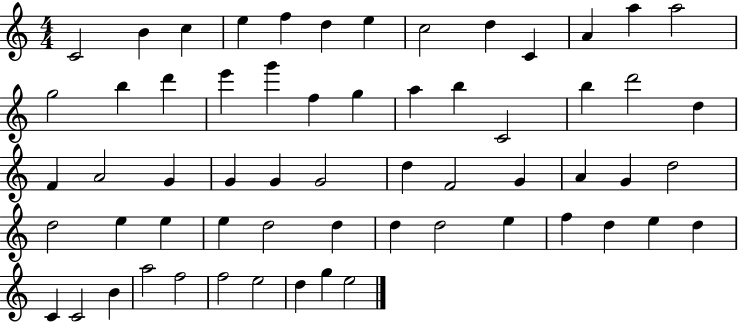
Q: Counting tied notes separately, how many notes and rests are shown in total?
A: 61